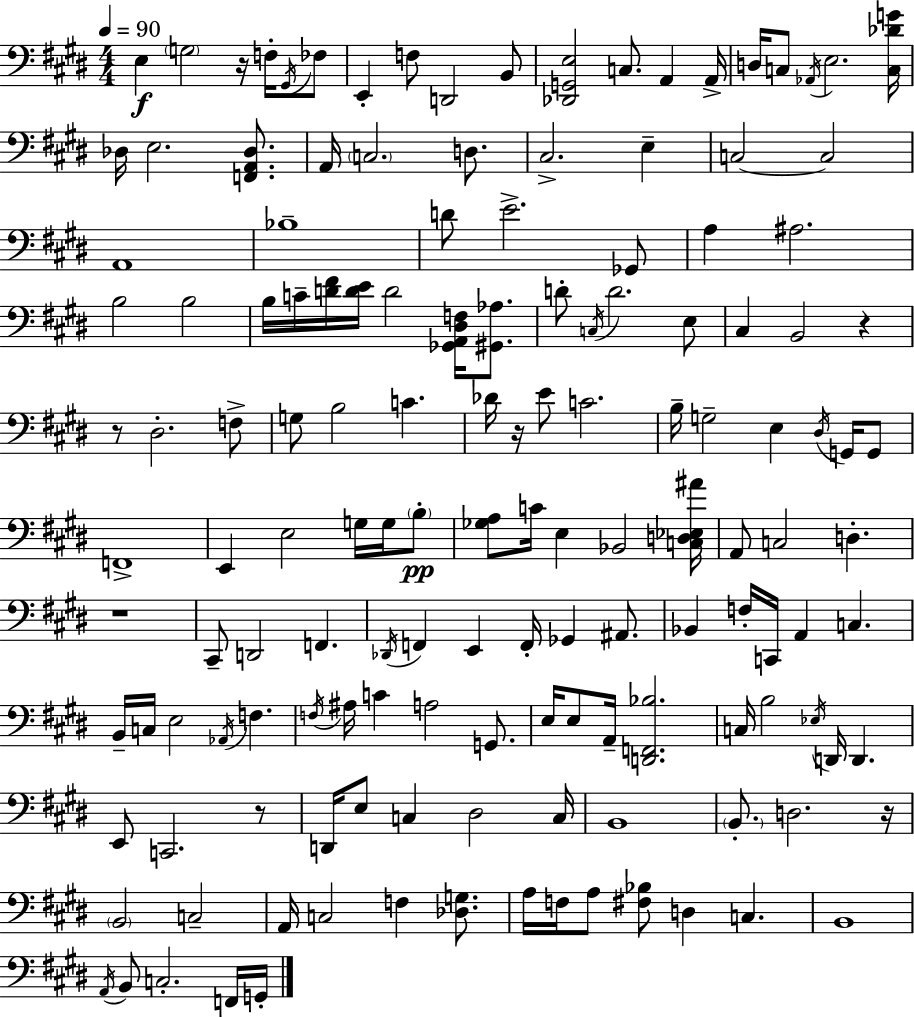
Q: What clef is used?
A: bass